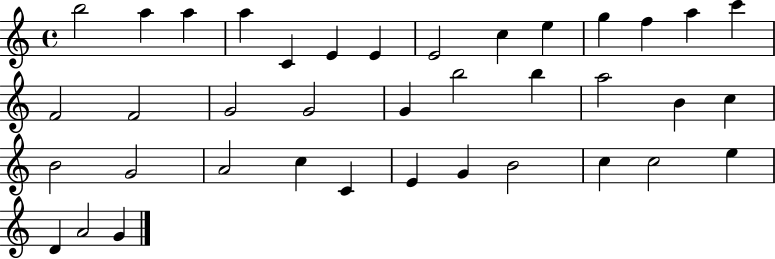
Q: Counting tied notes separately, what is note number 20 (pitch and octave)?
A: B5